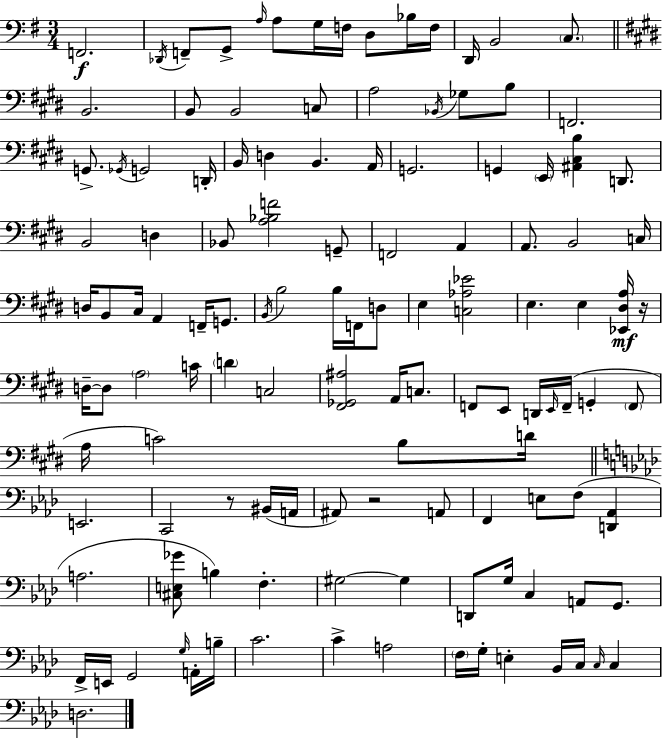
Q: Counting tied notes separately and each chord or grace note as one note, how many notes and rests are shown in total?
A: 123